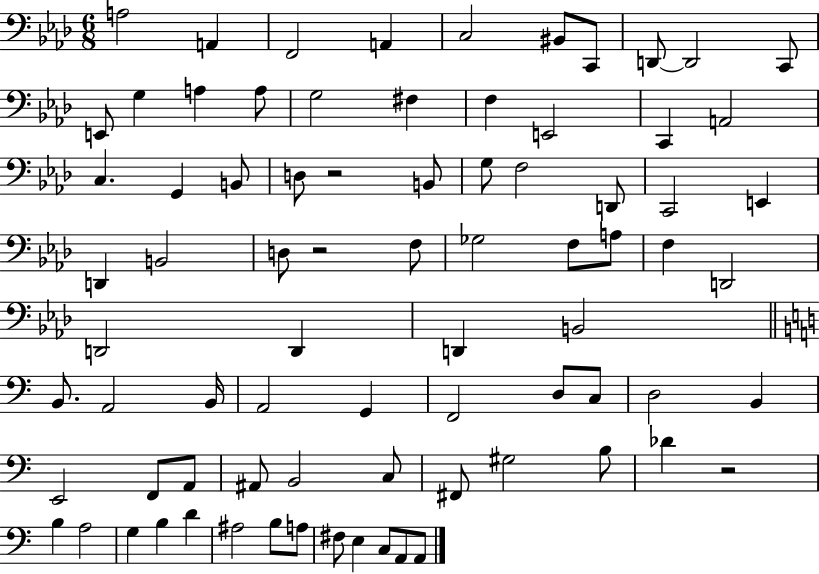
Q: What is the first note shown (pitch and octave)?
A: A3